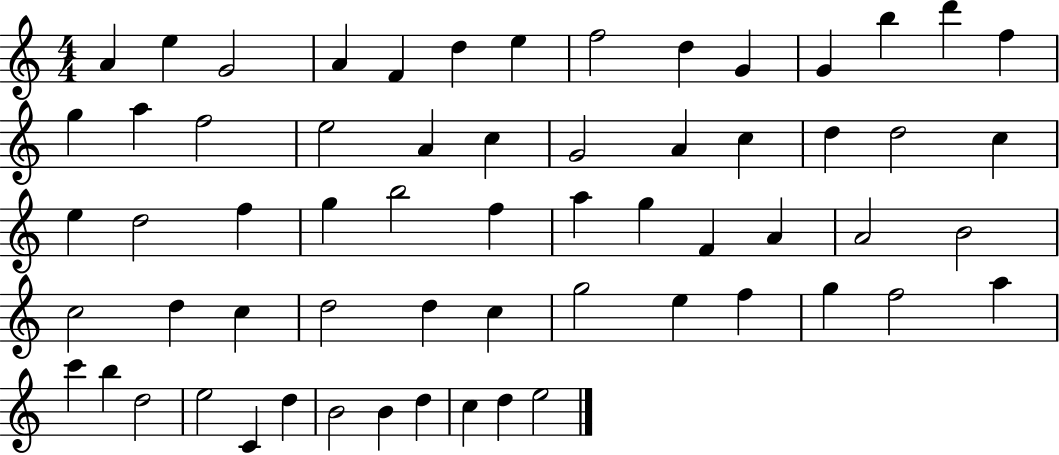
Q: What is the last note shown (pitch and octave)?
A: E5